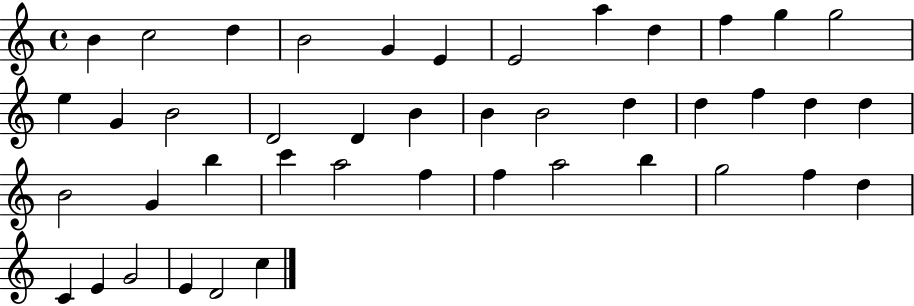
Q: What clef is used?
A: treble